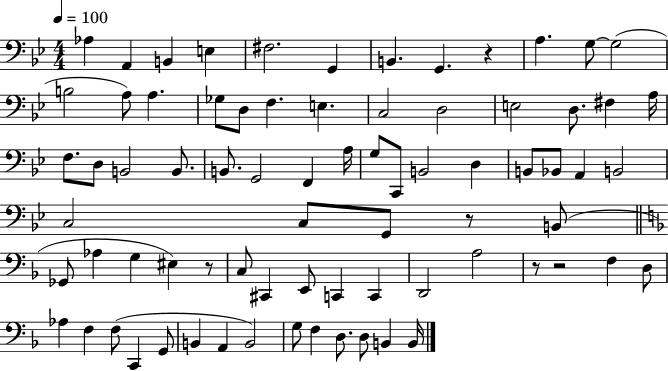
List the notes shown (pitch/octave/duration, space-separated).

Ab3/q A2/q B2/q E3/q F#3/h. G2/q B2/q. G2/q. R/q A3/q. G3/e G3/h B3/h A3/e A3/q. Gb3/e D3/e F3/q. E3/q. C3/h D3/h E3/h D3/e. F#3/q A3/s F3/e. D3/e B2/h B2/e. B2/e. G2/h F2/q A3/s G3/e C2/e B2/h D3/q B2/e Bb2/e A2/q B2/h C3/h C3/e G2/e R/e B2/e Gb2/e Ab3/q G3/q E#3/q R/e C3/e C#2/q E2/e C2/q C2/q D2/h A3/h R/e R/h F3/q D3/e Ab3/q F3/q F3/e C2/q G2/e B2/q A2/q B2/h G3/e F3/q D3/e. D3/e B2/q B2/s